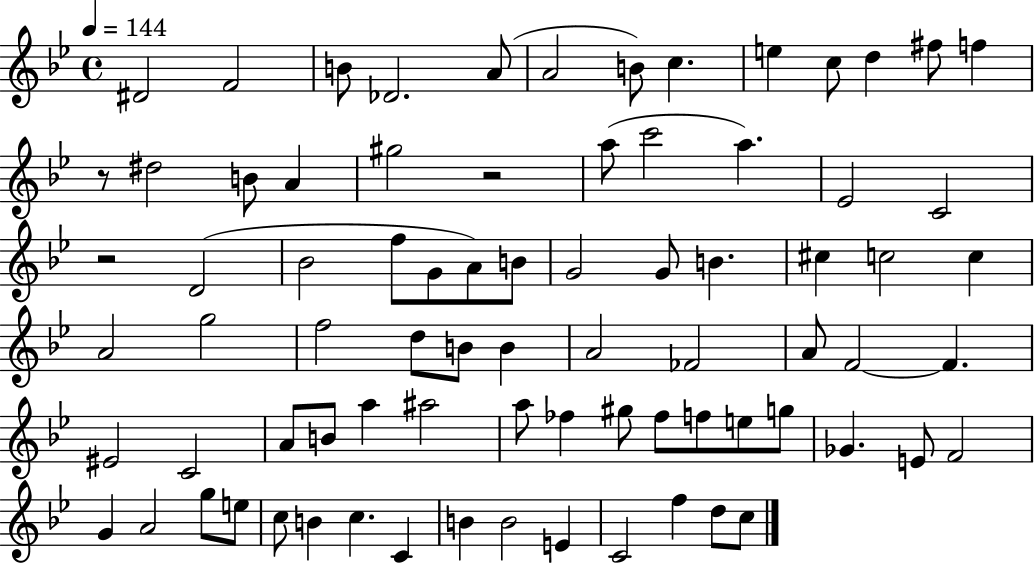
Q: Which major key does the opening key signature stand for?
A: Bb major